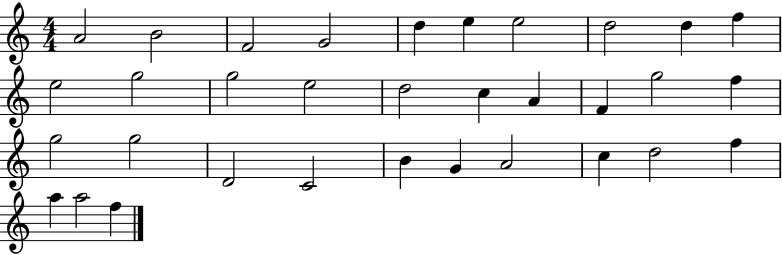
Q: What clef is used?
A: treble